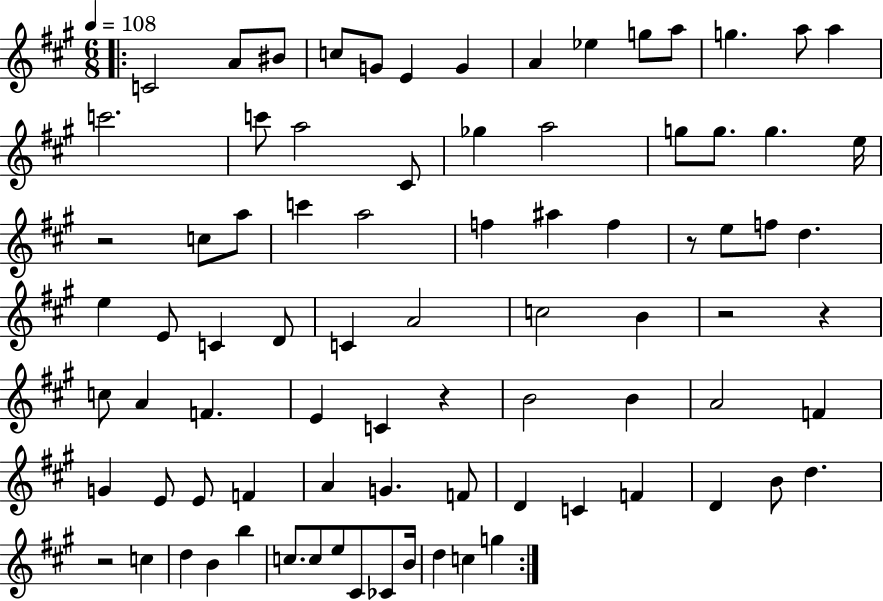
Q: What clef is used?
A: treble